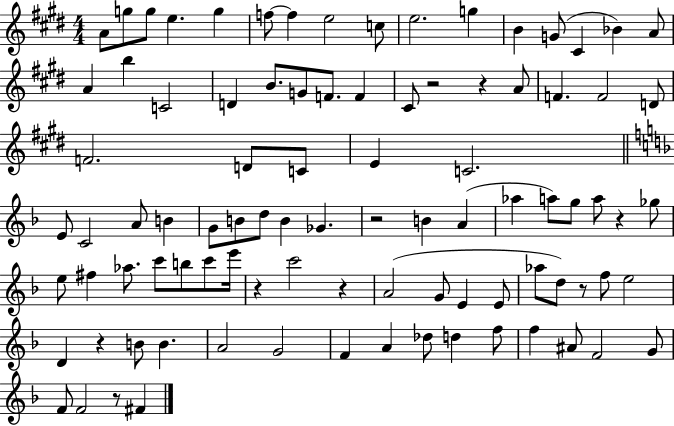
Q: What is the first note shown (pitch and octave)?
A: A4